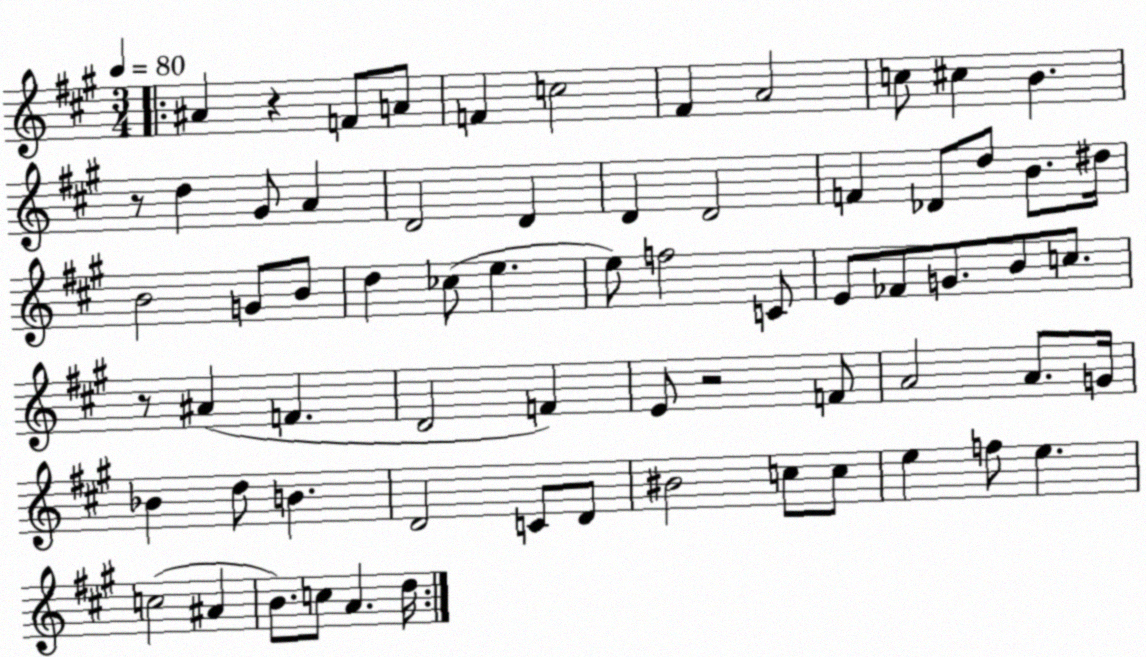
X:1
T:
M:3/4
L:1/8
Q:1/4=80
K:A
|: ^A2 z2 =F =A | =F2 =c4 | F2 A4 | =c ^c2 B3 |
z d2 G A2 | D4 D2 | D2 D4 | =F2 _D =d B3/2 ^d/2 |
B4 =G B | d2 (_c e3 | e) =f4 =C | E _F =G3/2 B =c3/2 |
z (^A2 =F3 | D4 =F2) | E z4 =F | A4 A3/2 =G/2 |
_B2 d =B3 | D4 =C D | ^B4 =c =c | e2 =f e3 |
(=c4 ^A2 | B3/2) =c A3 d/2 :|